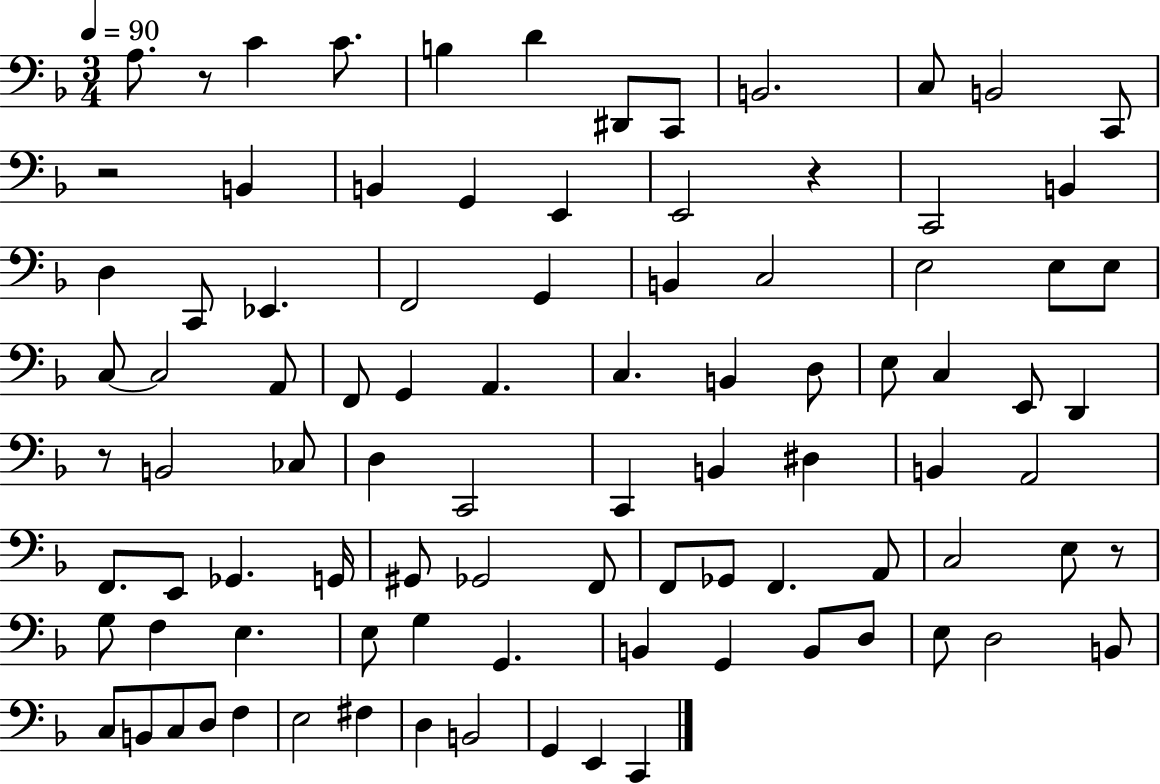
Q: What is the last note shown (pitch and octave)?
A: C2